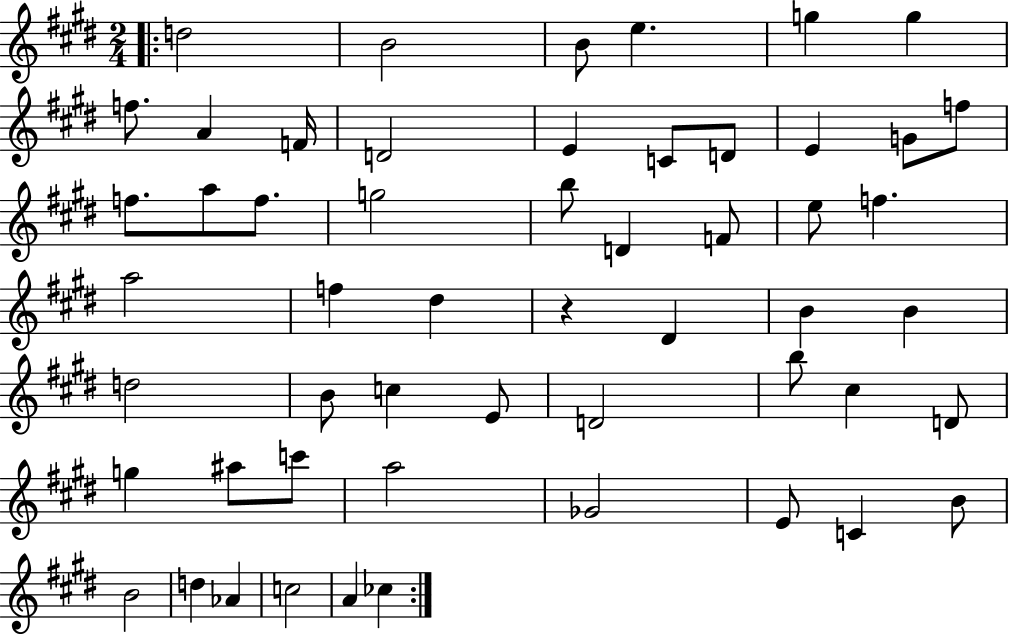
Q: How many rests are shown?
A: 1